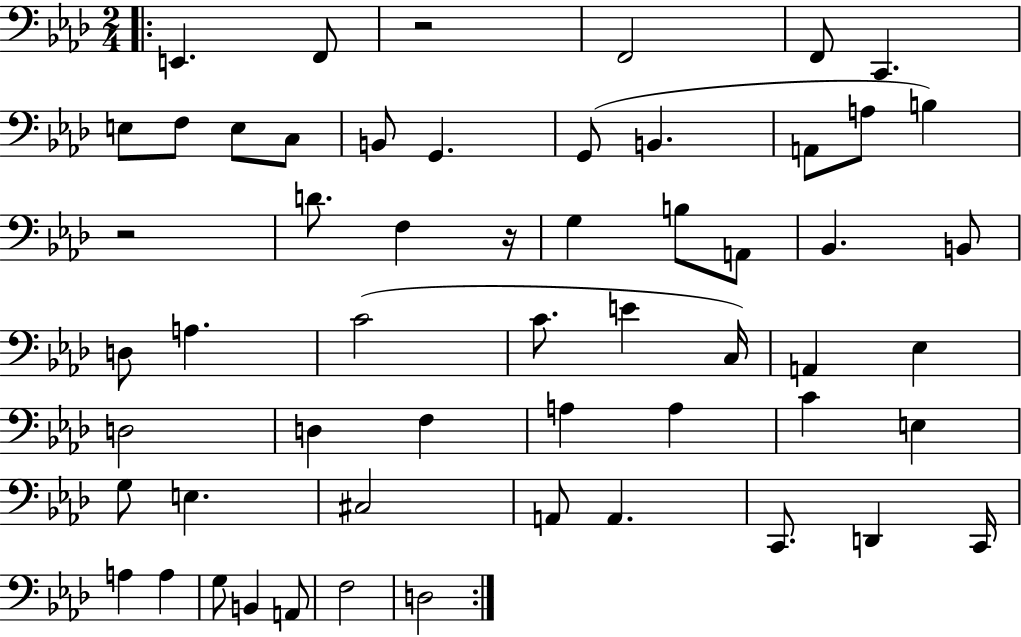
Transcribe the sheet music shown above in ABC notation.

X:1
T:
M:2/4
L:1/8
K:Ab clef=bass
|: =E,,3 F,, | z4 | F,,4 | F,, C,,3 |
=E, F, =E, C, | =B,, G,,3 | (G,, =B,,3 | =A,, =A, =B,2) |
z4 | =D3/2 F,2 z/2 | G,2 =B, =A,, | B,,3 =B,, |
=D, =A,3 | (C4 | C3/2 =E2 C,/2) | =A,,2 E,2 |
=D,4 | =D,2 F,2 | =A,2 =A,2 | C2 =E,2 |
G, =E,3 | ^C,4 | =A,, =A,,3 | C,,3/2 =D,,2 C,,/2 |
=A,2 =A,2 | G, =B,,2 =A,, | F,4 | =D,4 :|